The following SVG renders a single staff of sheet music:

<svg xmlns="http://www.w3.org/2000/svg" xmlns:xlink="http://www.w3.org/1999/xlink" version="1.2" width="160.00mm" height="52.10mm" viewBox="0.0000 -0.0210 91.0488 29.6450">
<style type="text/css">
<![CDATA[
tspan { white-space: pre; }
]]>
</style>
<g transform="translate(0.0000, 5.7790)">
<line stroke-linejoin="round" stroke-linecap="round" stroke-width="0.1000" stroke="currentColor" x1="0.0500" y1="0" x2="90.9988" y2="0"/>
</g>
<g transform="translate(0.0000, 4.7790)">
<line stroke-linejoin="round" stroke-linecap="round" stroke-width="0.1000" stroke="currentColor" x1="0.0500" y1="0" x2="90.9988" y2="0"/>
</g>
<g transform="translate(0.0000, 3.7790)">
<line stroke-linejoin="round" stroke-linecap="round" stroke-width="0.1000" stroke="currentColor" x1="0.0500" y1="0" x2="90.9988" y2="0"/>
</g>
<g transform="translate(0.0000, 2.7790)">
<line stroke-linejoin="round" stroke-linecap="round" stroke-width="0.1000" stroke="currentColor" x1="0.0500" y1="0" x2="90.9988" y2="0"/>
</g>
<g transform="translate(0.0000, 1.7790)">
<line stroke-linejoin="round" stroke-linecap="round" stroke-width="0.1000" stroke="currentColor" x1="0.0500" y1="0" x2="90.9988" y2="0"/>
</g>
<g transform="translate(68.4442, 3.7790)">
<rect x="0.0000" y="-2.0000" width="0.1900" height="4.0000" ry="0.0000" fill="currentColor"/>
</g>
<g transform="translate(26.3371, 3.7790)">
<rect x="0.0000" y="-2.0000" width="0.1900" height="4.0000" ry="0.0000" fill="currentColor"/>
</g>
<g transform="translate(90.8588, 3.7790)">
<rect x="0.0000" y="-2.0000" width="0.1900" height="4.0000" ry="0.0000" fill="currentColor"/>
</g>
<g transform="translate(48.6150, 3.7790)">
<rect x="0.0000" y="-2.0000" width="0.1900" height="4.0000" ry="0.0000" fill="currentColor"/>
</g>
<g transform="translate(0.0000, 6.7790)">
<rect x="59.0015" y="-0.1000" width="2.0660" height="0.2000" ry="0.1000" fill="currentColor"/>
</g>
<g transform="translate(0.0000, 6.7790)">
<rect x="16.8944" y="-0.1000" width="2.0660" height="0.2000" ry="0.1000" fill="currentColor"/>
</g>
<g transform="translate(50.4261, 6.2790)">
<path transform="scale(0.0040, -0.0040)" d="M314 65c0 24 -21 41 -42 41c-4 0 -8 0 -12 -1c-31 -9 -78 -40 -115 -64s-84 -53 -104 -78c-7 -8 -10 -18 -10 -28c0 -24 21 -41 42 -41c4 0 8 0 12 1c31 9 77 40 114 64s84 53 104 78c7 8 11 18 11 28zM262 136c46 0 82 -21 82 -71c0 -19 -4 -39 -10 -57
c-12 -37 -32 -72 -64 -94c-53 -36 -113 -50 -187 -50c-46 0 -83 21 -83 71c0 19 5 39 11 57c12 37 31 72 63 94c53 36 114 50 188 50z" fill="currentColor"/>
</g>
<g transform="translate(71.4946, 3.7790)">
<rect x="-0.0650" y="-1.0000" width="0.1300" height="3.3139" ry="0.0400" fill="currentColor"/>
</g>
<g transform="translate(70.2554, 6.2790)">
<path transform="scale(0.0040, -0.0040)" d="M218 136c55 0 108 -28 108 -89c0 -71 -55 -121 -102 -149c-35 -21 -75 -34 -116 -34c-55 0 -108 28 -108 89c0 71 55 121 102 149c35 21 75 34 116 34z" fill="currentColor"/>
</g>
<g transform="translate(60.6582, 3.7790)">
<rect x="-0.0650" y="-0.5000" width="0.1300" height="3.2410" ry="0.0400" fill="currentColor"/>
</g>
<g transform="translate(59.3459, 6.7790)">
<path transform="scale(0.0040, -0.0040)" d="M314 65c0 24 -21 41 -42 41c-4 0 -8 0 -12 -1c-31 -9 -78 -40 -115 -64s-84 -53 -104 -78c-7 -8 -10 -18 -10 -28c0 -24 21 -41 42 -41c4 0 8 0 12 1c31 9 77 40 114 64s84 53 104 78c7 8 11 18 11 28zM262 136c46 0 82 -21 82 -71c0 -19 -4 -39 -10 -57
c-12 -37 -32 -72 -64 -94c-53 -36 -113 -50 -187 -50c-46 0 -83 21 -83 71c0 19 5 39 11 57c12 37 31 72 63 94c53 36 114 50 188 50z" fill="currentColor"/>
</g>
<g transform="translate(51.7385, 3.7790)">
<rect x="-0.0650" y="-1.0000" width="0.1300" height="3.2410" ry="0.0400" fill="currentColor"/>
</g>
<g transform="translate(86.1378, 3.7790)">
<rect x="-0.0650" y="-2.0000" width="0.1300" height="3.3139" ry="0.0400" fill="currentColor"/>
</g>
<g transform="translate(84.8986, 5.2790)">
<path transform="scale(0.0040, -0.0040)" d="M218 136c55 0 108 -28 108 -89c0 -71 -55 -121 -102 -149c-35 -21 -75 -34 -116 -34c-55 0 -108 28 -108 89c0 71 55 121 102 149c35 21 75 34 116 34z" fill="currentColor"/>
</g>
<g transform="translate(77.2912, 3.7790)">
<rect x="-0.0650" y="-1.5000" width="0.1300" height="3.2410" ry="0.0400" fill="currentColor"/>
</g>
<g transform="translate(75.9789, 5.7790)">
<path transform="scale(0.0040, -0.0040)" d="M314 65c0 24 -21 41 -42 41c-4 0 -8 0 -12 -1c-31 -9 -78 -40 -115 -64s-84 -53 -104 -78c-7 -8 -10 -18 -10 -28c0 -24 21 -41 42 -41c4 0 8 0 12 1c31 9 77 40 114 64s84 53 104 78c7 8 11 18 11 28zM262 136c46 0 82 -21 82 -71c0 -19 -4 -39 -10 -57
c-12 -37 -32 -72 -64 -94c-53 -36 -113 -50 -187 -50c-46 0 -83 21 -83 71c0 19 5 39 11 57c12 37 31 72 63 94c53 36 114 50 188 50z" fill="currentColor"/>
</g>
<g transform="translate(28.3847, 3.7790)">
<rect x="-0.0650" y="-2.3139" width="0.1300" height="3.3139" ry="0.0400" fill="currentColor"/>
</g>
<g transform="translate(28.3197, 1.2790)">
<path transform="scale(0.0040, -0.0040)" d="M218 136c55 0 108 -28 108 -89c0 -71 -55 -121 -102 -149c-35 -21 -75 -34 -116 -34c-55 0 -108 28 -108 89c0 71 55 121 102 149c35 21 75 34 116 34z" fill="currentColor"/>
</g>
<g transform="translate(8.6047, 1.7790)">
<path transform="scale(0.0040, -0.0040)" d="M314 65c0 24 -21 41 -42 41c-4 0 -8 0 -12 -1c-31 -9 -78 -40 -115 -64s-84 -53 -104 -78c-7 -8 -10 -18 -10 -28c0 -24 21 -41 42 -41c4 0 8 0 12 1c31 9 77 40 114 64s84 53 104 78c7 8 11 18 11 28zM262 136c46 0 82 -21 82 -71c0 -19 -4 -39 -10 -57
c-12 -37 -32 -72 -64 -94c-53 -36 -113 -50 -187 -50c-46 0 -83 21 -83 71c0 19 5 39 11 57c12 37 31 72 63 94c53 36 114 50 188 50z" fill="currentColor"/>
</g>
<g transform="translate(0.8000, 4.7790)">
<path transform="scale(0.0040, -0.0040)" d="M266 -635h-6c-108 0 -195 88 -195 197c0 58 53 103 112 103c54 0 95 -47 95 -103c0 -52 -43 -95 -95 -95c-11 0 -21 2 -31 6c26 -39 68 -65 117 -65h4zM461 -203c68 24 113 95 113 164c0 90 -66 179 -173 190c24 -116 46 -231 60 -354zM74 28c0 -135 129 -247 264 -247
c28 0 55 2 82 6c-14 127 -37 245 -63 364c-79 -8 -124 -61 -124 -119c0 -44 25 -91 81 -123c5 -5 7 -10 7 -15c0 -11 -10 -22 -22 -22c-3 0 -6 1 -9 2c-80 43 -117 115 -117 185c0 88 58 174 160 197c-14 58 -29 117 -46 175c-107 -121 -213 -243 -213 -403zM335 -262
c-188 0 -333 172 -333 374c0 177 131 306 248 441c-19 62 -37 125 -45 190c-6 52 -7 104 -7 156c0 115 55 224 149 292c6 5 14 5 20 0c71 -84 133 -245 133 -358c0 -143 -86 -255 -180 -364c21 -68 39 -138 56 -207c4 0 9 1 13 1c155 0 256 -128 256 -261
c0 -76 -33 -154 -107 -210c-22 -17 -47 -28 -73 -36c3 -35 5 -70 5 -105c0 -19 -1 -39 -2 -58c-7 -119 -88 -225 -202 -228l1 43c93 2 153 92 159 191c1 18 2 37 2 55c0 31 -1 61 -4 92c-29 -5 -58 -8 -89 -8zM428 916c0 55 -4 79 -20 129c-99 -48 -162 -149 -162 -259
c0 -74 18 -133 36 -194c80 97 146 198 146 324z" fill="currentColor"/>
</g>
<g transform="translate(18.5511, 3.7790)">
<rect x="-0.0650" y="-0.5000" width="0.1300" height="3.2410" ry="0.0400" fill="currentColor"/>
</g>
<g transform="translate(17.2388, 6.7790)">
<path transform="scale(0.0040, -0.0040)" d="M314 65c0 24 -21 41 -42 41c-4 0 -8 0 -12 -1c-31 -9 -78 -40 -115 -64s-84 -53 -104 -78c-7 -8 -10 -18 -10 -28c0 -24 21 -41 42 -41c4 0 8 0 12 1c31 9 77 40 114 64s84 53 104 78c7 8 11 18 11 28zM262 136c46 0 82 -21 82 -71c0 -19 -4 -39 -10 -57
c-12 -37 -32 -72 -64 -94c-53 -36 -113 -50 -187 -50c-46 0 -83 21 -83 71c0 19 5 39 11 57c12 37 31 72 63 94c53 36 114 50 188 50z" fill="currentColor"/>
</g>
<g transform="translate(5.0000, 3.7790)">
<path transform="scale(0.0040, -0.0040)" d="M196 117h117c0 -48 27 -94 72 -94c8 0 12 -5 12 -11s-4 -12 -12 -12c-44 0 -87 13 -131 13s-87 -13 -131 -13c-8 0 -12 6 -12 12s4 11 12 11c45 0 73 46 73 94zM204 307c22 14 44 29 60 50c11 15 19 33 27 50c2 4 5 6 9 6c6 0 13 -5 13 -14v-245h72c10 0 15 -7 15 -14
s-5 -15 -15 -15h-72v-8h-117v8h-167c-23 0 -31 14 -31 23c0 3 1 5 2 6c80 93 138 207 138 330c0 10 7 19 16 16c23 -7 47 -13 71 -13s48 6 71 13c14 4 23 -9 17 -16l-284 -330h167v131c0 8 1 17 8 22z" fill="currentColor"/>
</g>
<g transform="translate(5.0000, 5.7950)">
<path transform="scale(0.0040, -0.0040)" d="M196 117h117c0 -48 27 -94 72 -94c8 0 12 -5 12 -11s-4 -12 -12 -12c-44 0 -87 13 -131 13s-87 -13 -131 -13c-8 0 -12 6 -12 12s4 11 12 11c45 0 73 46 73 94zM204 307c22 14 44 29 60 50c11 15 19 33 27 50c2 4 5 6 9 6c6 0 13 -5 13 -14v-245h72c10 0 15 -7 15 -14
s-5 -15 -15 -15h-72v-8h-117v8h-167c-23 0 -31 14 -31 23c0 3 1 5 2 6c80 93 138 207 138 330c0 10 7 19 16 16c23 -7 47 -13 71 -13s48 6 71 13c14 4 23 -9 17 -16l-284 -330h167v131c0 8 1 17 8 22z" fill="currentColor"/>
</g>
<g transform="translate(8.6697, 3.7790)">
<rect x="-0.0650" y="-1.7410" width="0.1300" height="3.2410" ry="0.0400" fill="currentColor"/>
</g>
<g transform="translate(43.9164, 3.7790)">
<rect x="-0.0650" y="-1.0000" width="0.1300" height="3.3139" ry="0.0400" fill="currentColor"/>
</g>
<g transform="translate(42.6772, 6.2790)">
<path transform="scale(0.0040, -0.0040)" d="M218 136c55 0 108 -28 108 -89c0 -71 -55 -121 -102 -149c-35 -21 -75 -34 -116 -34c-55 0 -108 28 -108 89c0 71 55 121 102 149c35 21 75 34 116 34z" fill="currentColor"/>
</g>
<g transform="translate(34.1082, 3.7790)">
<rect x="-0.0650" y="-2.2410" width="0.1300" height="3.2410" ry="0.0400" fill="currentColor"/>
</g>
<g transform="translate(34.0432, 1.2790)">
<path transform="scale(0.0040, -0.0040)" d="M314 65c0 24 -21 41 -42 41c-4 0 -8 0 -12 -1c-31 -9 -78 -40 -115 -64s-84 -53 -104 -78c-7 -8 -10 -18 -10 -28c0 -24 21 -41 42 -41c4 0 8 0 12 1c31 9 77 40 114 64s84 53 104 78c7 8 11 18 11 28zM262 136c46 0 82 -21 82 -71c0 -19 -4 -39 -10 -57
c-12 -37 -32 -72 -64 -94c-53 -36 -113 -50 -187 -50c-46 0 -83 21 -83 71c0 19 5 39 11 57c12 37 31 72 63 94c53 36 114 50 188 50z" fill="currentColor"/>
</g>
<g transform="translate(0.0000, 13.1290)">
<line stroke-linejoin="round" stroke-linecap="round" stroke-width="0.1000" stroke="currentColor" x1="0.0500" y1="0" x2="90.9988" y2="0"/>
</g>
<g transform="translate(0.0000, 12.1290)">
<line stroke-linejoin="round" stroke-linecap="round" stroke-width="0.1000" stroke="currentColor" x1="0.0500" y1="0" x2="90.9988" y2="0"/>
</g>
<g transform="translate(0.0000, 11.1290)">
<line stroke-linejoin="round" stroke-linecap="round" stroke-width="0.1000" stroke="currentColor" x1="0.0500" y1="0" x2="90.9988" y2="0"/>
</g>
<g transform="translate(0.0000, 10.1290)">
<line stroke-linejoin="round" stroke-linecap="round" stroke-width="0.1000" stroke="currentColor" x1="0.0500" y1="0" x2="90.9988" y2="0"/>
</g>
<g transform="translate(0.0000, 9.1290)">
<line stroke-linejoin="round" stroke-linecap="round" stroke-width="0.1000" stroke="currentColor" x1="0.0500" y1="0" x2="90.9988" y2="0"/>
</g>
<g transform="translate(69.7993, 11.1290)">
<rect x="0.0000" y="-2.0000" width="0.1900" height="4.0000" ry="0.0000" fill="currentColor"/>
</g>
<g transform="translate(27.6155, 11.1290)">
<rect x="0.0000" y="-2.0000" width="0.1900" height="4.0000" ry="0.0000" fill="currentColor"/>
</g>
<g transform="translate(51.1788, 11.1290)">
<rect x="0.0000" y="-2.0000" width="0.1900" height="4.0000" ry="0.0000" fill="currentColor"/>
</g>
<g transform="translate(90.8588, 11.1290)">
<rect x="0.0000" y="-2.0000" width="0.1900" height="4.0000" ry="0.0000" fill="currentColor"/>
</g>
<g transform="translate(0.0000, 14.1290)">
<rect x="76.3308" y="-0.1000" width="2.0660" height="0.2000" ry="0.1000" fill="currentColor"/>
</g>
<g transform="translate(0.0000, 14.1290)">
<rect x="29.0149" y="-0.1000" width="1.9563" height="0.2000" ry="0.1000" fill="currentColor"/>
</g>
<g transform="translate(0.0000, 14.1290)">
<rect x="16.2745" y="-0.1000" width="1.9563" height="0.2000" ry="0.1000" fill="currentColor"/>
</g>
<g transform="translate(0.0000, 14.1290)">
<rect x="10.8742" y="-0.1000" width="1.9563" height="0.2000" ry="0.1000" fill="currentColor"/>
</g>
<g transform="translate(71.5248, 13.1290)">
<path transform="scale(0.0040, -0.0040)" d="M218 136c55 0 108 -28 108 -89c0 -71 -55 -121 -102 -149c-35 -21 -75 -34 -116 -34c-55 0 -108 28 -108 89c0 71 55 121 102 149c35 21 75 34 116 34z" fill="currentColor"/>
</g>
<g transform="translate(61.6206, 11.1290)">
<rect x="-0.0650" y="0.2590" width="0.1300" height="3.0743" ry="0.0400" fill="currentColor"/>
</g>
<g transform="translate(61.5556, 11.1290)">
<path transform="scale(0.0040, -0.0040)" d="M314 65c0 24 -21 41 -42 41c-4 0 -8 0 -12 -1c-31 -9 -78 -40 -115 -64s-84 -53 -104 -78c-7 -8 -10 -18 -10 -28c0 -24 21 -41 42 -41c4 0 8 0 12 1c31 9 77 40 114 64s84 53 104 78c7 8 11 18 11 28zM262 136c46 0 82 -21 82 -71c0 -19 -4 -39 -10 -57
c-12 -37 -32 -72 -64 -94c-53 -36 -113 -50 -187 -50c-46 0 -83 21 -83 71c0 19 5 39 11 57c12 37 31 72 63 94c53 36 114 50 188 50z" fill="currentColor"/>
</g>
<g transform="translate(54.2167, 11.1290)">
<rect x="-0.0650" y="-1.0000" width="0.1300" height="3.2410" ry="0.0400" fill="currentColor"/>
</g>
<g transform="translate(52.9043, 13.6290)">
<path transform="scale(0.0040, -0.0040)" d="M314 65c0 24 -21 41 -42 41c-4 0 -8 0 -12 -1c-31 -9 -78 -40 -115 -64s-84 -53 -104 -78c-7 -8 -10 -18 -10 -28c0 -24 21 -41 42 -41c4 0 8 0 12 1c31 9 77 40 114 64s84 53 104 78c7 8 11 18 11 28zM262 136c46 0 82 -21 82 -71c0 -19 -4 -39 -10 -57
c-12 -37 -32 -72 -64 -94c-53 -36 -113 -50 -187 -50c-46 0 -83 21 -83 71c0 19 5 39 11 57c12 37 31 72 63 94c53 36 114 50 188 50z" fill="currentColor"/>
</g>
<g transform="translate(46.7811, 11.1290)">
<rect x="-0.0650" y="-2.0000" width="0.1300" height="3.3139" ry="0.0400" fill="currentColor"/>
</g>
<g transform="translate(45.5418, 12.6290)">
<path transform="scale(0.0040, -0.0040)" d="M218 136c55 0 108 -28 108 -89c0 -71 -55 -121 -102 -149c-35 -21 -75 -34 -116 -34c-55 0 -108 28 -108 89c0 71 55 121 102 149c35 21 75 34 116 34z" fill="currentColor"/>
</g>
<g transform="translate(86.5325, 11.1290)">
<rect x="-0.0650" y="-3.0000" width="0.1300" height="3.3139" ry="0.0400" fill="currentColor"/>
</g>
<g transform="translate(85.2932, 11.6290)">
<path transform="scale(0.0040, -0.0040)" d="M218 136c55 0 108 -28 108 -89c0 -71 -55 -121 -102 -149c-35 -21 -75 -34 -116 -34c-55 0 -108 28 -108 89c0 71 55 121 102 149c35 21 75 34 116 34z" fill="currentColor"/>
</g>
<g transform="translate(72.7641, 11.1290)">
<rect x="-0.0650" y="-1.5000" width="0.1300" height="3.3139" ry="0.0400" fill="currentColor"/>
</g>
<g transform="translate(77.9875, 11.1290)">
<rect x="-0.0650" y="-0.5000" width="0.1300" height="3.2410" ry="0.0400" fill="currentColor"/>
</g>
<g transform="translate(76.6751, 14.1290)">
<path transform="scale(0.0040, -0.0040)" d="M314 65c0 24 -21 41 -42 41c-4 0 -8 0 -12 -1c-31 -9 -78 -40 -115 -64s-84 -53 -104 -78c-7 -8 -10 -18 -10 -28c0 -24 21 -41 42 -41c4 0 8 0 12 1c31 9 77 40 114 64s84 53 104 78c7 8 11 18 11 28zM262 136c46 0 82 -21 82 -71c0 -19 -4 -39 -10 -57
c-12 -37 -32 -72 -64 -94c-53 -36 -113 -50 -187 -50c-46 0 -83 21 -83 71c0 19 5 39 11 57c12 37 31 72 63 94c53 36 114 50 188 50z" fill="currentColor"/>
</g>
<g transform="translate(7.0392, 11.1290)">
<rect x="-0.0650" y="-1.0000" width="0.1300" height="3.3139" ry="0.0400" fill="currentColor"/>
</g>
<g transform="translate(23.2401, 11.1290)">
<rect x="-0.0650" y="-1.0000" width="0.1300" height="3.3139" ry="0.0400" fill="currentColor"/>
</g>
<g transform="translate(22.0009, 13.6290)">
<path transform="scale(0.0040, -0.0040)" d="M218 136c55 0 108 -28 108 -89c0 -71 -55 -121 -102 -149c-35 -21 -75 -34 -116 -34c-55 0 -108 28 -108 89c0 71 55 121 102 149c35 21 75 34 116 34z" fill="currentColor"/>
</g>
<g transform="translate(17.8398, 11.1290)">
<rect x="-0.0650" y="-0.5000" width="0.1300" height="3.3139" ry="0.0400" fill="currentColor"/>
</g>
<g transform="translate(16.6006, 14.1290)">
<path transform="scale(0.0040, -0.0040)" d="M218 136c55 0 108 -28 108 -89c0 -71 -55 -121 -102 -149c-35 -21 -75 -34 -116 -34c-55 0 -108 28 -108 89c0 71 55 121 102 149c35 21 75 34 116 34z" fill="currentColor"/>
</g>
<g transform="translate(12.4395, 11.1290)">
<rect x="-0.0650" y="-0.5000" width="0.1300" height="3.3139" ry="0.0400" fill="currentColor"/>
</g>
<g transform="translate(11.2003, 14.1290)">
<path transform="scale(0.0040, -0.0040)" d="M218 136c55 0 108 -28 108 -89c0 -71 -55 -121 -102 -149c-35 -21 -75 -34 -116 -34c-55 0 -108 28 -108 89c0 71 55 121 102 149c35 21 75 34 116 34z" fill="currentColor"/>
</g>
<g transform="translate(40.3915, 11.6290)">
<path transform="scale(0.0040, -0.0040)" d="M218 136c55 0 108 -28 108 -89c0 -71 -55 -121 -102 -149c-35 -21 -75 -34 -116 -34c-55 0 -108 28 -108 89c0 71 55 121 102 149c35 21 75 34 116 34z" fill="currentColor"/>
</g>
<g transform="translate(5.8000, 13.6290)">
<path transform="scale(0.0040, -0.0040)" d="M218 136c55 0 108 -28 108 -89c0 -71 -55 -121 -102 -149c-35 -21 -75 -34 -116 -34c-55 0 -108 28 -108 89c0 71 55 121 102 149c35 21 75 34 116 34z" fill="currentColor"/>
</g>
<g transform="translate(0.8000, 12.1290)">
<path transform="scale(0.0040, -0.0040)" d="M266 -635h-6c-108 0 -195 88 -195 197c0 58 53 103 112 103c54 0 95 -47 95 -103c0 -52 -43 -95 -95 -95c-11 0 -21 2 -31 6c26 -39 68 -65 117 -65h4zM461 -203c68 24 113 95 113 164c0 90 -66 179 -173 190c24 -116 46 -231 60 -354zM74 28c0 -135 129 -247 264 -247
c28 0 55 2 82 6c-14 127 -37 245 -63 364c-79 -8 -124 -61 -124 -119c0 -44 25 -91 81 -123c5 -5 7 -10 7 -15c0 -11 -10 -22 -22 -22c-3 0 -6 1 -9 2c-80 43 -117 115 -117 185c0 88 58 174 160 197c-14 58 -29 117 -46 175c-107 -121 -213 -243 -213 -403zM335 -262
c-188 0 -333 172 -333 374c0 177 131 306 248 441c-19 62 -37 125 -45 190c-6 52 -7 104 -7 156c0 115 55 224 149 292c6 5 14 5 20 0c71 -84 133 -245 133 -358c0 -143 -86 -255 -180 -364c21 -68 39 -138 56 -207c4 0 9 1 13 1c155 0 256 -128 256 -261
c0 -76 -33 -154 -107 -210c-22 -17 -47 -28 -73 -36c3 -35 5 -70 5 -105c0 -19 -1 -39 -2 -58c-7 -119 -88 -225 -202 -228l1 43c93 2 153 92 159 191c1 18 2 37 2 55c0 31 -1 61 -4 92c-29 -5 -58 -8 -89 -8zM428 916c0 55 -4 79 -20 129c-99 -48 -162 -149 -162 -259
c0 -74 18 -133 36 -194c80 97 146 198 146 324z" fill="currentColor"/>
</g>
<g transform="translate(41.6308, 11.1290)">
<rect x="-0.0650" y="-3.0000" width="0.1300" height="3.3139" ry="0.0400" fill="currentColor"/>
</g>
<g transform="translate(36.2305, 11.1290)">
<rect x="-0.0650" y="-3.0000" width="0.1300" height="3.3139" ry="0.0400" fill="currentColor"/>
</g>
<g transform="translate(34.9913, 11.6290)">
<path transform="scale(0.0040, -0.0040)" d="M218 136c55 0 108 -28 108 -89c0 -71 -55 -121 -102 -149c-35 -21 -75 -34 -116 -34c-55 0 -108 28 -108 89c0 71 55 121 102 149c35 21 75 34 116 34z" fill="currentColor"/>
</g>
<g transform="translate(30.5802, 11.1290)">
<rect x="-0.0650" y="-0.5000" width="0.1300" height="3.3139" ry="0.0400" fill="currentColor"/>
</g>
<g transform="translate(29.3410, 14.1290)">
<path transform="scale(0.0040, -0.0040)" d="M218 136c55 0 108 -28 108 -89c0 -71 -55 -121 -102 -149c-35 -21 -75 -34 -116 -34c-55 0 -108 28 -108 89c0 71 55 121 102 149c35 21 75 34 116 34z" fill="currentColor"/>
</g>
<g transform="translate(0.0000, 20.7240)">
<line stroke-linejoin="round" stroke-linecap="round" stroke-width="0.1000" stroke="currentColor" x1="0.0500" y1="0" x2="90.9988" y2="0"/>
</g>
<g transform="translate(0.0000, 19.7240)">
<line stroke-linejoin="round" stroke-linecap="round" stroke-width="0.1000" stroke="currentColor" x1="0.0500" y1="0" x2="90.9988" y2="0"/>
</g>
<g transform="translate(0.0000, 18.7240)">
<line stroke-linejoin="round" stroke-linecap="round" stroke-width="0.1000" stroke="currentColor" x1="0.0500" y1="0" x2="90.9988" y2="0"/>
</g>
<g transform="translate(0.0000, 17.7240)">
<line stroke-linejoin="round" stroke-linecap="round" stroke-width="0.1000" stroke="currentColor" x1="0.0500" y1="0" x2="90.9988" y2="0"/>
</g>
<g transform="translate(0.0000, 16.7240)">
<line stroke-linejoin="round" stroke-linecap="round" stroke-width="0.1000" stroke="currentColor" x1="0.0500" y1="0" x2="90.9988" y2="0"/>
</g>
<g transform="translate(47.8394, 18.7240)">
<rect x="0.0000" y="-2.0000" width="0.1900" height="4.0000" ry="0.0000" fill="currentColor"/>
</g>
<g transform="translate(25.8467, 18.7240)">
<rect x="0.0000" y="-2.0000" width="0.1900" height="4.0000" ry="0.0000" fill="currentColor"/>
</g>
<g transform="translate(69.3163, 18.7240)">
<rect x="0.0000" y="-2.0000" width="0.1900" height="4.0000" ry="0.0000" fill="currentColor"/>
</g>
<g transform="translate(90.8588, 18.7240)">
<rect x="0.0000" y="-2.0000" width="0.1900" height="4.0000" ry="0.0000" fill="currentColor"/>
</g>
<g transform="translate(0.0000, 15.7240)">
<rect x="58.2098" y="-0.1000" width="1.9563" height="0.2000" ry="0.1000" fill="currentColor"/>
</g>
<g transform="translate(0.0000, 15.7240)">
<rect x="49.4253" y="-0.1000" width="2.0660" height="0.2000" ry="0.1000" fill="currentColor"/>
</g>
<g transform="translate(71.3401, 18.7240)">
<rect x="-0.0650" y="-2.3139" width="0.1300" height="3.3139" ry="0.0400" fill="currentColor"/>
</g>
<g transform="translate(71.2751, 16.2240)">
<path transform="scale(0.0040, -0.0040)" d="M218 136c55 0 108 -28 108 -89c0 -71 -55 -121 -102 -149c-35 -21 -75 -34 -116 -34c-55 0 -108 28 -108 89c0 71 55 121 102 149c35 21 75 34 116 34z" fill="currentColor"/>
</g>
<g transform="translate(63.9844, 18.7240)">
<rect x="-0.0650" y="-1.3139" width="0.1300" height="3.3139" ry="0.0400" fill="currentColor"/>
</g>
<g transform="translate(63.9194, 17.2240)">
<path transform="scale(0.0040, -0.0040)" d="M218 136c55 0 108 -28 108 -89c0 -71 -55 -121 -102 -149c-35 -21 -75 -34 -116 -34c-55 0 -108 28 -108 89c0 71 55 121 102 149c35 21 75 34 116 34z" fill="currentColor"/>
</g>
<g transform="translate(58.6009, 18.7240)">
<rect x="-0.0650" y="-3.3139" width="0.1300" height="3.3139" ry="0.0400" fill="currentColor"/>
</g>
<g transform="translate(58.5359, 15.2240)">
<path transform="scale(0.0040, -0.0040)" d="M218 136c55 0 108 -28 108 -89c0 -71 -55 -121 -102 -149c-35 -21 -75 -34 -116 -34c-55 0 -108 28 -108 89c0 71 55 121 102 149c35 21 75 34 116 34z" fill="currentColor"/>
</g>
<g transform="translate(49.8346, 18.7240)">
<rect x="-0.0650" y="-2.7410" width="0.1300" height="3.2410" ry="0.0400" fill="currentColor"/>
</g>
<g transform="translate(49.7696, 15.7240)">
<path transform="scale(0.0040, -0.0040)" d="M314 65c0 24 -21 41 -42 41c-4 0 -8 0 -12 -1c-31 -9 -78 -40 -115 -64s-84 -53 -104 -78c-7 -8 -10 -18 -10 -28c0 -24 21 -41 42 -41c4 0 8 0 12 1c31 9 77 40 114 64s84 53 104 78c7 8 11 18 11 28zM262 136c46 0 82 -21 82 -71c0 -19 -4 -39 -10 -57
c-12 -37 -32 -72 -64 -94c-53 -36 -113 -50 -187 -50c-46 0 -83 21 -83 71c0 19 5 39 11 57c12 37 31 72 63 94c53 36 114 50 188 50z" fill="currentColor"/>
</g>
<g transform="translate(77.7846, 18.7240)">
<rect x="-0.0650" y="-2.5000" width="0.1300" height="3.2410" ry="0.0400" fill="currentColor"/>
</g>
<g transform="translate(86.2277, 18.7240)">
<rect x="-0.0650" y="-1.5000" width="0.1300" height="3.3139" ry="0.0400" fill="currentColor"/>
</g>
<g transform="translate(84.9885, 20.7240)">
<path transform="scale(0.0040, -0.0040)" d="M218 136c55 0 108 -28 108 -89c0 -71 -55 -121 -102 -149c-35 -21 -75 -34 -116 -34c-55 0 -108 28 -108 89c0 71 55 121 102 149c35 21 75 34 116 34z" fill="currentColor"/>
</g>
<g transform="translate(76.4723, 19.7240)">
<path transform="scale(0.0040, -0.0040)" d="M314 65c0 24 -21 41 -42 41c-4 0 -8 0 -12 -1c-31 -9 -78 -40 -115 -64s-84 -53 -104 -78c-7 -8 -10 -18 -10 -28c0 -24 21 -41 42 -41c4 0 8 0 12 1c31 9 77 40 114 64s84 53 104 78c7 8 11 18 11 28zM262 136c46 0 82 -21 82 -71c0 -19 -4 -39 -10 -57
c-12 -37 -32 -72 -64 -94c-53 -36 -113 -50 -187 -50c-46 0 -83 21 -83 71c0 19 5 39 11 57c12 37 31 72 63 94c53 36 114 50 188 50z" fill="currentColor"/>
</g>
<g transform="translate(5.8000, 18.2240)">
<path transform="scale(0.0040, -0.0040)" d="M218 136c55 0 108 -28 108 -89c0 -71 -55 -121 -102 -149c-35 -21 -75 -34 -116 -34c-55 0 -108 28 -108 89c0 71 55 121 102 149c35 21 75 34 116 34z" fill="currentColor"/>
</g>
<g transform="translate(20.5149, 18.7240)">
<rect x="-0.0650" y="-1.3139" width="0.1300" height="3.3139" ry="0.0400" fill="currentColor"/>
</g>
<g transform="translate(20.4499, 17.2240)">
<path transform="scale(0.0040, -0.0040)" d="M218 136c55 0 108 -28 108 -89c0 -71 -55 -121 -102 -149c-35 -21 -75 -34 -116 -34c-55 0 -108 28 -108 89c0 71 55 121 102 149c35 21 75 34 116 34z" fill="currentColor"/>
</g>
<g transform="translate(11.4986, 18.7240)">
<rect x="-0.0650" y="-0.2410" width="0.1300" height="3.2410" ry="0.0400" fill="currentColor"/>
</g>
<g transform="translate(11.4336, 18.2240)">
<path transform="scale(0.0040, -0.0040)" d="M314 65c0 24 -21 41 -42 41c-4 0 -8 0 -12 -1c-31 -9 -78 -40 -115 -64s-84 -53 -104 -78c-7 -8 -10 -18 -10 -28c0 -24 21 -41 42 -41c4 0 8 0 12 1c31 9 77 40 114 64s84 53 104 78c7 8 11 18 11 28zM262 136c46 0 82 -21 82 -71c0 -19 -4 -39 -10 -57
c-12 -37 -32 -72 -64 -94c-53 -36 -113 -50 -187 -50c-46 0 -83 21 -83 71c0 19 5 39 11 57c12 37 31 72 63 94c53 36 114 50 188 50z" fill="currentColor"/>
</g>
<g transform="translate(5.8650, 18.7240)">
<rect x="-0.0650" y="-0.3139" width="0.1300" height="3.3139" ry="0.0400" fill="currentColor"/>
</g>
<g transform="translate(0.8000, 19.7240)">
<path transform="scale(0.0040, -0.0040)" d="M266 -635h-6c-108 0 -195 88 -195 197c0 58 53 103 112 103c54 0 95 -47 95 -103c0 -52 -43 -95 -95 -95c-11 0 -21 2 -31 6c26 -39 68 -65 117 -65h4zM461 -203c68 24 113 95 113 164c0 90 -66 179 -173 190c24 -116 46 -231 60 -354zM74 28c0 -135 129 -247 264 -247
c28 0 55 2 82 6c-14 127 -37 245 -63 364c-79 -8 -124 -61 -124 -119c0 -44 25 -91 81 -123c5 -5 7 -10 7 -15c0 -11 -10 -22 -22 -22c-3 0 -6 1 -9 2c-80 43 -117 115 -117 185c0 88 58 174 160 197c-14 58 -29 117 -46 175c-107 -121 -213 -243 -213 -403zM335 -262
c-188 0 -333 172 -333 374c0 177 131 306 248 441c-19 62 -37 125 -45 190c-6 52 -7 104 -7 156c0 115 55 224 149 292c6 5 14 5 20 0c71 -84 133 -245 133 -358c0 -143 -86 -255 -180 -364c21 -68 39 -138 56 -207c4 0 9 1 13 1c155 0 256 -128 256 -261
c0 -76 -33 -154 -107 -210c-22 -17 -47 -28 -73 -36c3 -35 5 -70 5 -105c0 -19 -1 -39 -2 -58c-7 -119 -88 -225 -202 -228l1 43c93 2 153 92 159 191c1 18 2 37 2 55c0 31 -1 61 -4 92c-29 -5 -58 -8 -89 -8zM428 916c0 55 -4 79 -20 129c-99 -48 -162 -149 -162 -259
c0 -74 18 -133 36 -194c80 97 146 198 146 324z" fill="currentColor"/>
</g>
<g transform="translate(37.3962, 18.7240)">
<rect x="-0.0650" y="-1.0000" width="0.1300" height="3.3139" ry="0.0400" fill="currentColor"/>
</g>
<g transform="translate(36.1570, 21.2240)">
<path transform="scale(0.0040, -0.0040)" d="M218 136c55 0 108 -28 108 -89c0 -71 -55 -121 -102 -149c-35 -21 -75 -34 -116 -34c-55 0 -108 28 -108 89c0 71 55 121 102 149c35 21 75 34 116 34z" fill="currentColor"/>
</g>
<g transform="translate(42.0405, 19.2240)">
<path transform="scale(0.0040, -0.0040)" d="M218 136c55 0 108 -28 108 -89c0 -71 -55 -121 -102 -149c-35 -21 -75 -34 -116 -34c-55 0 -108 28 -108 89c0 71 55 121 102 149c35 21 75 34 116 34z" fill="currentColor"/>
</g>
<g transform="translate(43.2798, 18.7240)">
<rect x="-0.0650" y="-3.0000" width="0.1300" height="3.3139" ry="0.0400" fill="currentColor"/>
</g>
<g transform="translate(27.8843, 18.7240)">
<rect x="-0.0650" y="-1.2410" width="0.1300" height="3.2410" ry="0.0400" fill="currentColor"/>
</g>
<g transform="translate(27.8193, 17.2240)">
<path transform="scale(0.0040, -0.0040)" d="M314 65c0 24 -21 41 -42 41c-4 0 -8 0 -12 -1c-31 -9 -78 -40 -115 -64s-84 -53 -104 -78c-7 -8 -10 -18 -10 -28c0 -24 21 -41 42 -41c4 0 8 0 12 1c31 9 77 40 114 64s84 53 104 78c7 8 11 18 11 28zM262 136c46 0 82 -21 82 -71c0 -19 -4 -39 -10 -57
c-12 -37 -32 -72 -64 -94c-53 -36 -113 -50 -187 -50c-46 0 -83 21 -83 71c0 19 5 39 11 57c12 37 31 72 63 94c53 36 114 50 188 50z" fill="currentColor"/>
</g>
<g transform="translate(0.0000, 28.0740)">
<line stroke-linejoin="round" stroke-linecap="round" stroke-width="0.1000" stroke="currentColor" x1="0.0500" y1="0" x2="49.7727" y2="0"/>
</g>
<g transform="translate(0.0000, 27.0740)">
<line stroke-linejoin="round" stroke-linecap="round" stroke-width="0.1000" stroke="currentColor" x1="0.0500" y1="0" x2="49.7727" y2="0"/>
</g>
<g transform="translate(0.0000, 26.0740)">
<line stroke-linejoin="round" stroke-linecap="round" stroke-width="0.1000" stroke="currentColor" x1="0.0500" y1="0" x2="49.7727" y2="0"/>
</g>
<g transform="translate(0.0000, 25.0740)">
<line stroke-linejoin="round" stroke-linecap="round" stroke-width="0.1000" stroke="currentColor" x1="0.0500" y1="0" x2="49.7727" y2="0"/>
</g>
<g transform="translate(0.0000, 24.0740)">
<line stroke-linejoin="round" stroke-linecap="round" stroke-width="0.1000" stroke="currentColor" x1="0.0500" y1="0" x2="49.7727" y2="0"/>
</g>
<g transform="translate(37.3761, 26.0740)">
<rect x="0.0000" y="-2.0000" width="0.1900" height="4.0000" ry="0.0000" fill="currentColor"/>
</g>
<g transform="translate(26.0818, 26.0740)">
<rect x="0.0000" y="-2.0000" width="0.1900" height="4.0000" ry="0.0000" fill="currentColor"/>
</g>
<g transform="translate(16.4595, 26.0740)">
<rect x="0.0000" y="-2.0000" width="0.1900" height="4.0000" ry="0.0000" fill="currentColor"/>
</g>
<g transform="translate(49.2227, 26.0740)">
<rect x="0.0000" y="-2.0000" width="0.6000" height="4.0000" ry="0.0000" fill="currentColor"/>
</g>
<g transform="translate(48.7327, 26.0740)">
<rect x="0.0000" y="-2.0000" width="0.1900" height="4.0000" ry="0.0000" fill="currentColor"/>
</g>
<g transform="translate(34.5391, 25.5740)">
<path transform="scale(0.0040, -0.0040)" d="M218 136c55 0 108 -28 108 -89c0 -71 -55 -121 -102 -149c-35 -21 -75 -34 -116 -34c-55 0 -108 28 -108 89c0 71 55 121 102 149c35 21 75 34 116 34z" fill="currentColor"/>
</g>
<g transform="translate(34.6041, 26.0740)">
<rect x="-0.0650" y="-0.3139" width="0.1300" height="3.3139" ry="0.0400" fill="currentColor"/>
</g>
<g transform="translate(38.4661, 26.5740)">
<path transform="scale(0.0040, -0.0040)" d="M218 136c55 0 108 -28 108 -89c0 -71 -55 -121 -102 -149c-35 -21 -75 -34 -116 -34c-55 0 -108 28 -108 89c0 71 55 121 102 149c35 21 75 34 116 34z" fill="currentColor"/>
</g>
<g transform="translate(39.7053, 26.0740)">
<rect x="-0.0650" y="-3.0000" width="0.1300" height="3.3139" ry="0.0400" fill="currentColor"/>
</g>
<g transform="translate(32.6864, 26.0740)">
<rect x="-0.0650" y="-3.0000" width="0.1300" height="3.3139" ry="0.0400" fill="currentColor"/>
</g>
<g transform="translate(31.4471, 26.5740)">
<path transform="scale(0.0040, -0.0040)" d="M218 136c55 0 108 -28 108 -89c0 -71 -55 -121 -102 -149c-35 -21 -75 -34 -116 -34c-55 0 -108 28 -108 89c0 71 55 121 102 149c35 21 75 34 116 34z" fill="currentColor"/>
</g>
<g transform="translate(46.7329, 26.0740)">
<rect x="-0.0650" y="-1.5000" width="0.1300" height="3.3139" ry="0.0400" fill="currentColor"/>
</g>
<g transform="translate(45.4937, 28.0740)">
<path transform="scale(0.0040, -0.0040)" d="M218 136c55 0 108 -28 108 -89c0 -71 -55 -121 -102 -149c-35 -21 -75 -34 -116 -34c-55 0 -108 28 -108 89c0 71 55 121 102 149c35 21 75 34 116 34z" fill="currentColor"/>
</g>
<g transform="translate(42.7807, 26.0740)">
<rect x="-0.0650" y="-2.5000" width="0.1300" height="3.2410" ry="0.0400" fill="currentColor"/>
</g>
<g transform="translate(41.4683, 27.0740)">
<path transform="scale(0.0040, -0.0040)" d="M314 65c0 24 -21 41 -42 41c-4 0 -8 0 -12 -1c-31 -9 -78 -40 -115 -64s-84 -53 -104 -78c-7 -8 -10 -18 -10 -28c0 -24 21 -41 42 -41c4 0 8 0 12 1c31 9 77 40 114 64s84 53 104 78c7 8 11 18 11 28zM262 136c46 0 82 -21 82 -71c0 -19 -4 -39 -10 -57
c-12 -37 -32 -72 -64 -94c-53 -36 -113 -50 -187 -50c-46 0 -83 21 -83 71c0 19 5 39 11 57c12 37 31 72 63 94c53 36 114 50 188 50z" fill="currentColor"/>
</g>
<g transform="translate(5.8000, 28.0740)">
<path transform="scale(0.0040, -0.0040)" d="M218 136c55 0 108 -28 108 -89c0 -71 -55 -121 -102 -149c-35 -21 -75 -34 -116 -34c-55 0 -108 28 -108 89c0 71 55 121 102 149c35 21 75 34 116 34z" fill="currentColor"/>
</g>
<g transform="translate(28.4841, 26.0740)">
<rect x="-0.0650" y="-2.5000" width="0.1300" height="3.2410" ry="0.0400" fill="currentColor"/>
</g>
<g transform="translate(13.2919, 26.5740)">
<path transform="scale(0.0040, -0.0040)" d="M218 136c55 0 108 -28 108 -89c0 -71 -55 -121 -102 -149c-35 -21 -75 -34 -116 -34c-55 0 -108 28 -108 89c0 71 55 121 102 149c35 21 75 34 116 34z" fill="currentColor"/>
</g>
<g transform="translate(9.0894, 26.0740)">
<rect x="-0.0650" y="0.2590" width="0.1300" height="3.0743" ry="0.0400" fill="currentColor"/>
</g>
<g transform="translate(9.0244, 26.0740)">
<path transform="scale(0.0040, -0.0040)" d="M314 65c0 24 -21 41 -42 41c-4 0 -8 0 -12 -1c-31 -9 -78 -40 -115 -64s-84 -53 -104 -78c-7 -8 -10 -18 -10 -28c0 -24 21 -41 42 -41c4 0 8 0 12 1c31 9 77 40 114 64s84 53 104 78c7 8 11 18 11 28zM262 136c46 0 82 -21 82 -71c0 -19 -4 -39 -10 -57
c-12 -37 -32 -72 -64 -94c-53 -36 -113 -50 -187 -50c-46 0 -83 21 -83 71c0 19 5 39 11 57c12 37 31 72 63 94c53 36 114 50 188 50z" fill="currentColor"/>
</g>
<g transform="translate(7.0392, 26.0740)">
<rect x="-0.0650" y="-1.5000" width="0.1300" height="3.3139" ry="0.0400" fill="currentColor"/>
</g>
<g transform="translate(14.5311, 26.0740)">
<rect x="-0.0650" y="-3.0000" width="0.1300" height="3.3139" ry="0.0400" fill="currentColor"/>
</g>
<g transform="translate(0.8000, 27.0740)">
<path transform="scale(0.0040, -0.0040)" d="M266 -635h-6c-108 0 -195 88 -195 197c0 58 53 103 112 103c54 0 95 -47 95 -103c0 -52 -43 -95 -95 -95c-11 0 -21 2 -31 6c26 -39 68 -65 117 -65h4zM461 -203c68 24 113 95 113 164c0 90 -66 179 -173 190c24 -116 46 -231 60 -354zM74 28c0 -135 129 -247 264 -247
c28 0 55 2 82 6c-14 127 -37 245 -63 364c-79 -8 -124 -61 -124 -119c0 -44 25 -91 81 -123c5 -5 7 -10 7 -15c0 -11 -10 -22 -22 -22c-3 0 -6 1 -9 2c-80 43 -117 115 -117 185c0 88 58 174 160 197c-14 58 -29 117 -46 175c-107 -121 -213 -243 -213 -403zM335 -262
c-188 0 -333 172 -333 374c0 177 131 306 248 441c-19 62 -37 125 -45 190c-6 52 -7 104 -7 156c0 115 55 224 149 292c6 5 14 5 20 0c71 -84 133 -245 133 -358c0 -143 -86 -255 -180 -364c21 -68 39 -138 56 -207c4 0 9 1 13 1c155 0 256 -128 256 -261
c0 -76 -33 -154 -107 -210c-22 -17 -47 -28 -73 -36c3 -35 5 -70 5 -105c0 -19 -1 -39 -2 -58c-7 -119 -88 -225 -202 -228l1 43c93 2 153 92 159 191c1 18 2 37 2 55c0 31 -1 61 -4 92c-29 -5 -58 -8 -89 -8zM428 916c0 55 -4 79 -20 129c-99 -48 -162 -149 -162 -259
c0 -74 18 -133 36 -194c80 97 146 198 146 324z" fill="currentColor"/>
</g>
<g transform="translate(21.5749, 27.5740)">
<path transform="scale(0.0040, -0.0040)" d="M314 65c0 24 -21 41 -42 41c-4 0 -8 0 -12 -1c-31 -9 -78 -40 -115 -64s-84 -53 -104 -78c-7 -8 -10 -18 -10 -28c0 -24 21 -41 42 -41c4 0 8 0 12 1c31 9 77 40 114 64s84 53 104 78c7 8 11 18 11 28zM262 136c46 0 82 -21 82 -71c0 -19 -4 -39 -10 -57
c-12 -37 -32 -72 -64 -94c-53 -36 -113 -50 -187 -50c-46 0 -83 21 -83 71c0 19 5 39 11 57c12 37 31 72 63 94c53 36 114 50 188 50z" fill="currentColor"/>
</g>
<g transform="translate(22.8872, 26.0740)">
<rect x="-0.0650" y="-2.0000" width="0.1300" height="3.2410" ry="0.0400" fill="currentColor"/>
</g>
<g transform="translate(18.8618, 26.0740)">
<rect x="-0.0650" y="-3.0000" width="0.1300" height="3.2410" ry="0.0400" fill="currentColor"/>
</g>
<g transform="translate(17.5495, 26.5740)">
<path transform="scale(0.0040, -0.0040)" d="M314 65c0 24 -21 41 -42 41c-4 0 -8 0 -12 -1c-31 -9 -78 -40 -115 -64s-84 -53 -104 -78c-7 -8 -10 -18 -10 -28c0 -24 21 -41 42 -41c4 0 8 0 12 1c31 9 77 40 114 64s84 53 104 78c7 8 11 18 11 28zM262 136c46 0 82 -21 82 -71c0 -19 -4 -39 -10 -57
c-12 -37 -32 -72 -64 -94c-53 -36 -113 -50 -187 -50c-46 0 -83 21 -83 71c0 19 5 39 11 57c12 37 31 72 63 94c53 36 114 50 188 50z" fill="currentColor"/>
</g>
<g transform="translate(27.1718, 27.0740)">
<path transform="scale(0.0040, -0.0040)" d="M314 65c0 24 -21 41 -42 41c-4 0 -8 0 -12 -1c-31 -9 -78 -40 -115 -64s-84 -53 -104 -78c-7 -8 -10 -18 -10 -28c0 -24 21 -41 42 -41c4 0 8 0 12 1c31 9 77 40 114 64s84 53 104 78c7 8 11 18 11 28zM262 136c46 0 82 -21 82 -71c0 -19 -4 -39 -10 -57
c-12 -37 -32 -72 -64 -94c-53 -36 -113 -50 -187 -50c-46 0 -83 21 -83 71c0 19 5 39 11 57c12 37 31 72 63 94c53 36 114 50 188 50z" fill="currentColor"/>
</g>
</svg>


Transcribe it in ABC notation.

X:1
T:
M:4/4
L:1/8
K:C
f4 C4 | g2 g4 D2 | D4 C4 | D2 E4 F2 |
D2 C2 C2 D2 | C2 A2 A2 F2 | D4 B4 | E2 C4 A2 |
c2 c4 e2 | e4 D2 A2 | a4 b2 e2 | g2 G4 E2 |
E2 B4 A2 | A4 F4 | G4 A2 c2 | A2 G4 E2 |]